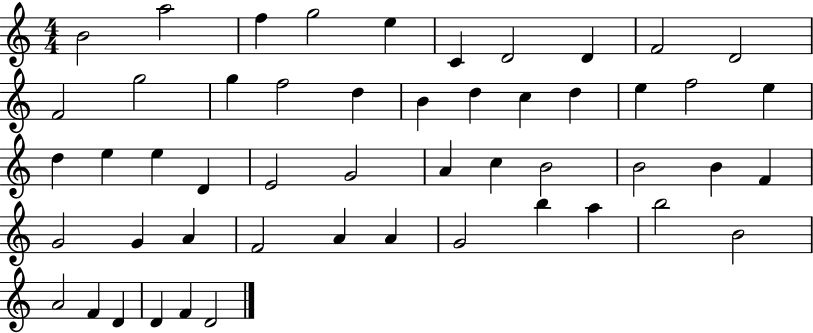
B4/h A5/h F5/q G5/h E5/q C4/q D4/h D4/q F4/h D4/h F4/h G5/h G5/q F5/h D5/q B4/q D5/q C5/q D5/q E5/q F5/h E5/q D5/q E5/q E5/q D4/q E4/h G4/h A4/q C5/q B4/h B4/h B4/q F4/q G4/h G4/q A4/q F4/h A4/q A4/q G4/h B5/q A5/q B5/h B4/h A4/h F4/q D4/q D4/q F4/q D4/h